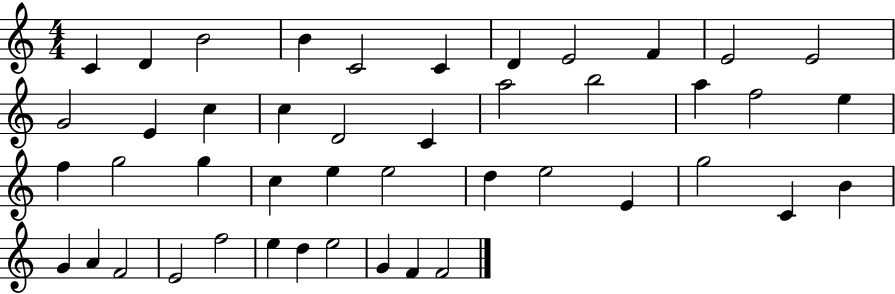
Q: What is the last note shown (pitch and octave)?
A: F4